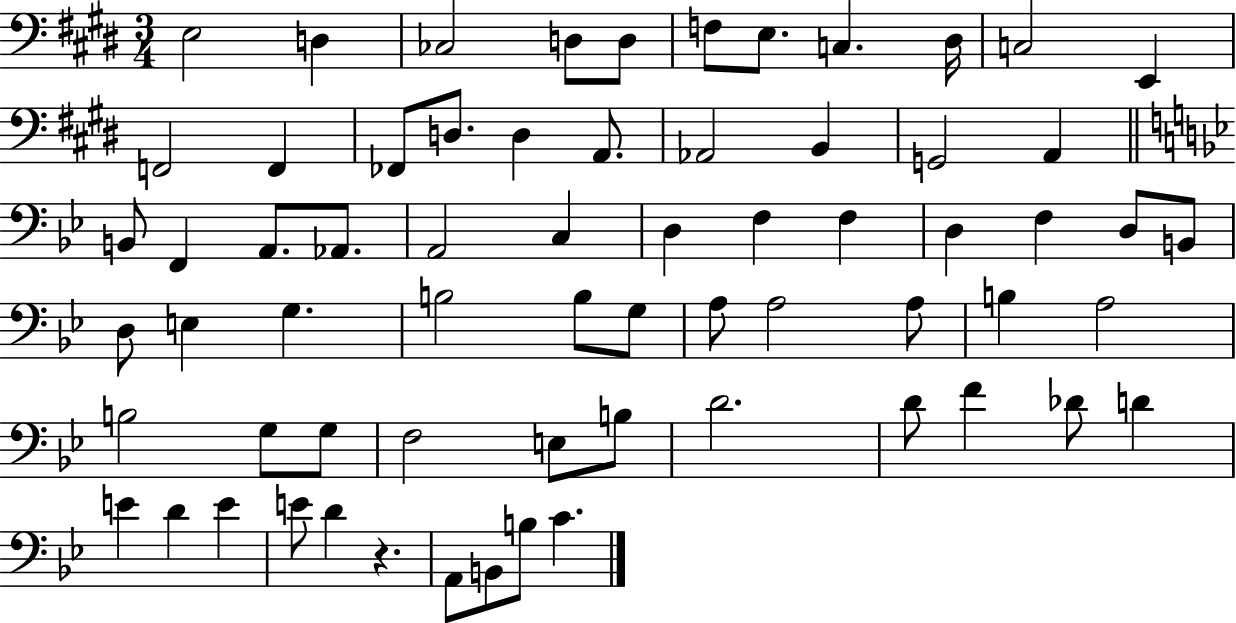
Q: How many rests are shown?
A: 1